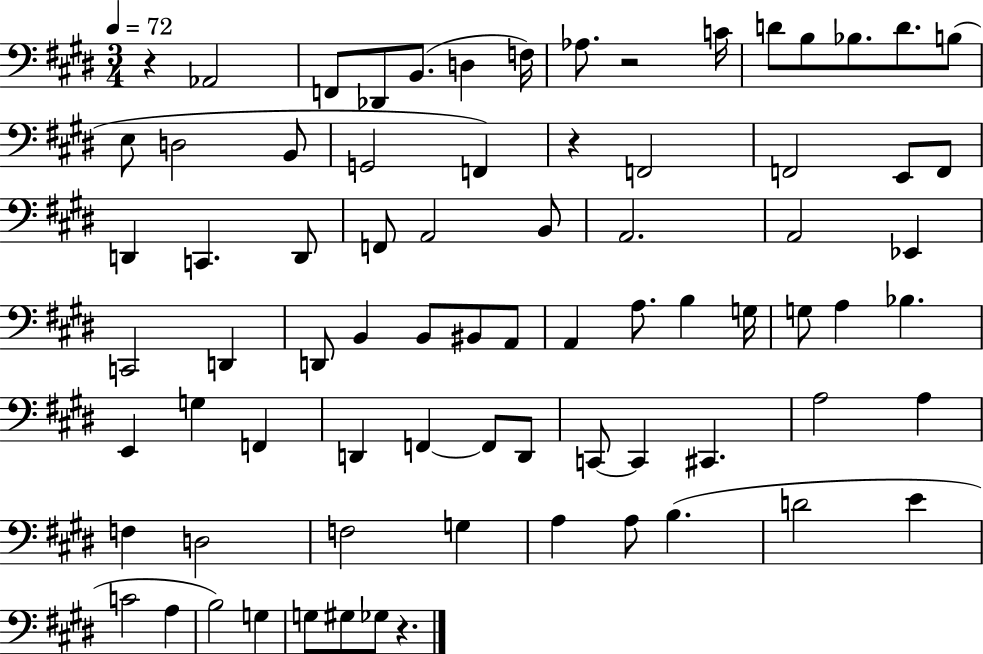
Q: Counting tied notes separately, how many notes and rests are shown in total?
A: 77